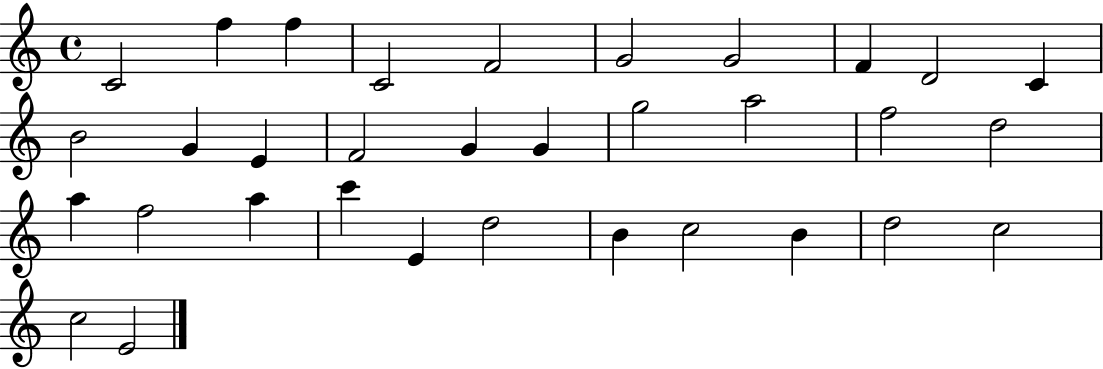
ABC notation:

X:1
T:
M:C
L:1/8
K:C
C4 f2 f2 | C4 F4 | G4 G4 | F2 D4 C2 |
B4 G2 E2 | F4 G2 G2 | g4 a4 | f4 d4 |
a2 f4 a2 | c'2 E2 d4 | B2 c4 B2 | d4 c4 |
c4 E4 |]